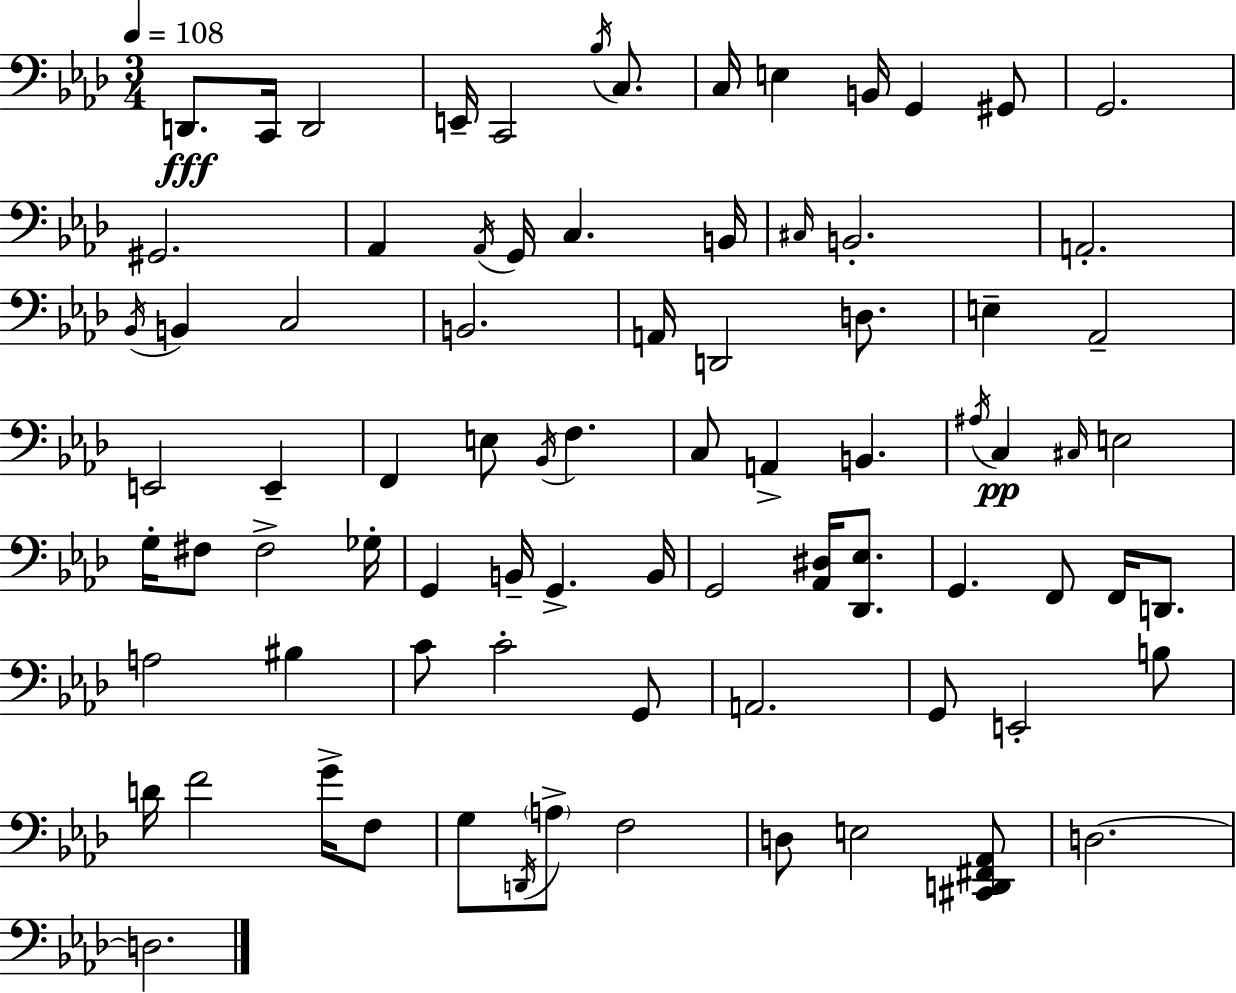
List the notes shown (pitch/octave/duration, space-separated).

D2/e. C2/s D2/h E2/s C2/h {Bb3/s} C3/e. C3/s E3/q B2/s G2/q G#2/e G2/h. G#2/h. Ab2/q {Ab2/s} G2/s C3/q. B2/s {C#3/s} B2/h. A2/h. {Bb2/s} B2/q C3/h B2/h. A2/s D2/h D3/e. E3/q Ab2/h E2/h E2/q F2/q E3/e {Bb2/s} F3/q. C3/e A2/q B2/q. {A#3/s} C3/q {C#3/s} E3/h G3/s F#3/e F#3/h Gb3/s G2/q B2/s G2/q. B2/s G2/h [Ab2,D#3]/s [Db2,Eb3]/e. G2/q. F2/e F2/s D2/e. A3/h B#3/q C4/e C4/h G2/e A2/h. G2/e E2/h B3/e D4/s F4/h G4/s F3/e G3/e {D2/s} A3/e F3/h D3/e E3/h [C#2,D2,F#2,Ab2]/e D3/h. D3/h.